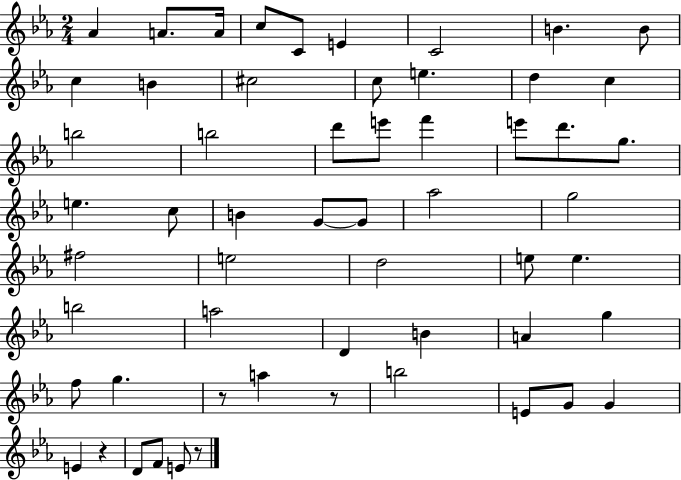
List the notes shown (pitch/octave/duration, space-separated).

Ab4/q A4/e. A4/s C5/e C4/e E4/q C4/h B4/q. B4/e C5/q B4/q C#5/h C5/e E5/q. D5/q C5/q B5/h B5/h D6/e E6/e F6/q E6/e D6/e. G5/e. E5/q. C5/e B4/q G4/e G4/e Ab5/h G5/h F#5/h E5/h D5/h E5/e E5/q. B5/h A5/h D4/q B4/q A4/q G5/q F5/e G5/q. R/e A5/q R/e B5/h E4/e G4/e G4/q E4/q R/q D4/e F4/e E4/e R/e